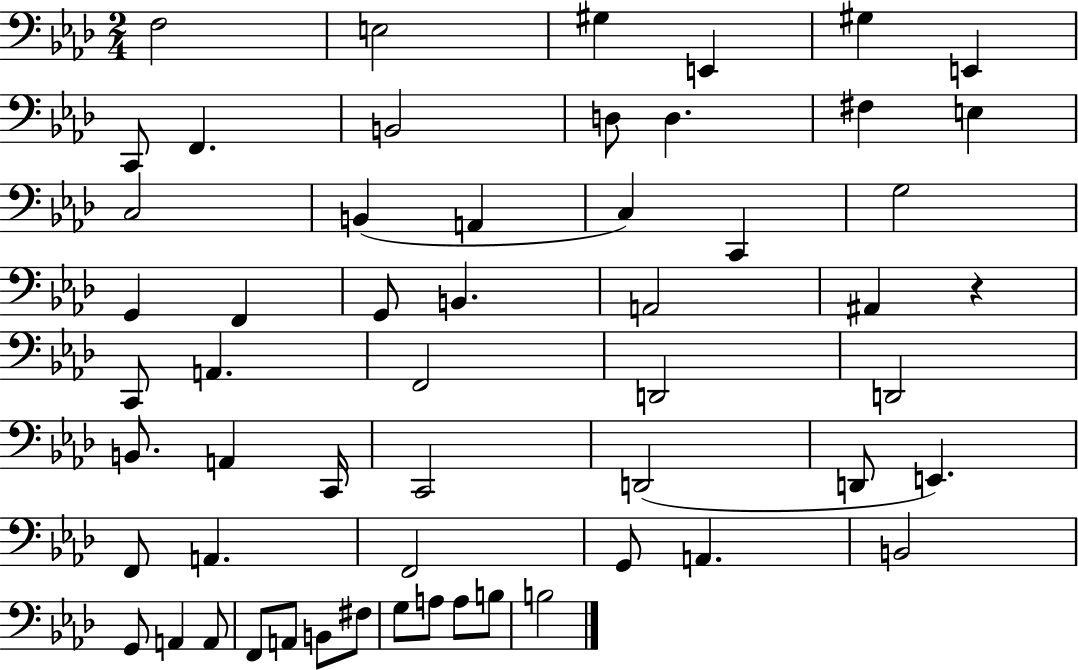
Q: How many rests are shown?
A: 1